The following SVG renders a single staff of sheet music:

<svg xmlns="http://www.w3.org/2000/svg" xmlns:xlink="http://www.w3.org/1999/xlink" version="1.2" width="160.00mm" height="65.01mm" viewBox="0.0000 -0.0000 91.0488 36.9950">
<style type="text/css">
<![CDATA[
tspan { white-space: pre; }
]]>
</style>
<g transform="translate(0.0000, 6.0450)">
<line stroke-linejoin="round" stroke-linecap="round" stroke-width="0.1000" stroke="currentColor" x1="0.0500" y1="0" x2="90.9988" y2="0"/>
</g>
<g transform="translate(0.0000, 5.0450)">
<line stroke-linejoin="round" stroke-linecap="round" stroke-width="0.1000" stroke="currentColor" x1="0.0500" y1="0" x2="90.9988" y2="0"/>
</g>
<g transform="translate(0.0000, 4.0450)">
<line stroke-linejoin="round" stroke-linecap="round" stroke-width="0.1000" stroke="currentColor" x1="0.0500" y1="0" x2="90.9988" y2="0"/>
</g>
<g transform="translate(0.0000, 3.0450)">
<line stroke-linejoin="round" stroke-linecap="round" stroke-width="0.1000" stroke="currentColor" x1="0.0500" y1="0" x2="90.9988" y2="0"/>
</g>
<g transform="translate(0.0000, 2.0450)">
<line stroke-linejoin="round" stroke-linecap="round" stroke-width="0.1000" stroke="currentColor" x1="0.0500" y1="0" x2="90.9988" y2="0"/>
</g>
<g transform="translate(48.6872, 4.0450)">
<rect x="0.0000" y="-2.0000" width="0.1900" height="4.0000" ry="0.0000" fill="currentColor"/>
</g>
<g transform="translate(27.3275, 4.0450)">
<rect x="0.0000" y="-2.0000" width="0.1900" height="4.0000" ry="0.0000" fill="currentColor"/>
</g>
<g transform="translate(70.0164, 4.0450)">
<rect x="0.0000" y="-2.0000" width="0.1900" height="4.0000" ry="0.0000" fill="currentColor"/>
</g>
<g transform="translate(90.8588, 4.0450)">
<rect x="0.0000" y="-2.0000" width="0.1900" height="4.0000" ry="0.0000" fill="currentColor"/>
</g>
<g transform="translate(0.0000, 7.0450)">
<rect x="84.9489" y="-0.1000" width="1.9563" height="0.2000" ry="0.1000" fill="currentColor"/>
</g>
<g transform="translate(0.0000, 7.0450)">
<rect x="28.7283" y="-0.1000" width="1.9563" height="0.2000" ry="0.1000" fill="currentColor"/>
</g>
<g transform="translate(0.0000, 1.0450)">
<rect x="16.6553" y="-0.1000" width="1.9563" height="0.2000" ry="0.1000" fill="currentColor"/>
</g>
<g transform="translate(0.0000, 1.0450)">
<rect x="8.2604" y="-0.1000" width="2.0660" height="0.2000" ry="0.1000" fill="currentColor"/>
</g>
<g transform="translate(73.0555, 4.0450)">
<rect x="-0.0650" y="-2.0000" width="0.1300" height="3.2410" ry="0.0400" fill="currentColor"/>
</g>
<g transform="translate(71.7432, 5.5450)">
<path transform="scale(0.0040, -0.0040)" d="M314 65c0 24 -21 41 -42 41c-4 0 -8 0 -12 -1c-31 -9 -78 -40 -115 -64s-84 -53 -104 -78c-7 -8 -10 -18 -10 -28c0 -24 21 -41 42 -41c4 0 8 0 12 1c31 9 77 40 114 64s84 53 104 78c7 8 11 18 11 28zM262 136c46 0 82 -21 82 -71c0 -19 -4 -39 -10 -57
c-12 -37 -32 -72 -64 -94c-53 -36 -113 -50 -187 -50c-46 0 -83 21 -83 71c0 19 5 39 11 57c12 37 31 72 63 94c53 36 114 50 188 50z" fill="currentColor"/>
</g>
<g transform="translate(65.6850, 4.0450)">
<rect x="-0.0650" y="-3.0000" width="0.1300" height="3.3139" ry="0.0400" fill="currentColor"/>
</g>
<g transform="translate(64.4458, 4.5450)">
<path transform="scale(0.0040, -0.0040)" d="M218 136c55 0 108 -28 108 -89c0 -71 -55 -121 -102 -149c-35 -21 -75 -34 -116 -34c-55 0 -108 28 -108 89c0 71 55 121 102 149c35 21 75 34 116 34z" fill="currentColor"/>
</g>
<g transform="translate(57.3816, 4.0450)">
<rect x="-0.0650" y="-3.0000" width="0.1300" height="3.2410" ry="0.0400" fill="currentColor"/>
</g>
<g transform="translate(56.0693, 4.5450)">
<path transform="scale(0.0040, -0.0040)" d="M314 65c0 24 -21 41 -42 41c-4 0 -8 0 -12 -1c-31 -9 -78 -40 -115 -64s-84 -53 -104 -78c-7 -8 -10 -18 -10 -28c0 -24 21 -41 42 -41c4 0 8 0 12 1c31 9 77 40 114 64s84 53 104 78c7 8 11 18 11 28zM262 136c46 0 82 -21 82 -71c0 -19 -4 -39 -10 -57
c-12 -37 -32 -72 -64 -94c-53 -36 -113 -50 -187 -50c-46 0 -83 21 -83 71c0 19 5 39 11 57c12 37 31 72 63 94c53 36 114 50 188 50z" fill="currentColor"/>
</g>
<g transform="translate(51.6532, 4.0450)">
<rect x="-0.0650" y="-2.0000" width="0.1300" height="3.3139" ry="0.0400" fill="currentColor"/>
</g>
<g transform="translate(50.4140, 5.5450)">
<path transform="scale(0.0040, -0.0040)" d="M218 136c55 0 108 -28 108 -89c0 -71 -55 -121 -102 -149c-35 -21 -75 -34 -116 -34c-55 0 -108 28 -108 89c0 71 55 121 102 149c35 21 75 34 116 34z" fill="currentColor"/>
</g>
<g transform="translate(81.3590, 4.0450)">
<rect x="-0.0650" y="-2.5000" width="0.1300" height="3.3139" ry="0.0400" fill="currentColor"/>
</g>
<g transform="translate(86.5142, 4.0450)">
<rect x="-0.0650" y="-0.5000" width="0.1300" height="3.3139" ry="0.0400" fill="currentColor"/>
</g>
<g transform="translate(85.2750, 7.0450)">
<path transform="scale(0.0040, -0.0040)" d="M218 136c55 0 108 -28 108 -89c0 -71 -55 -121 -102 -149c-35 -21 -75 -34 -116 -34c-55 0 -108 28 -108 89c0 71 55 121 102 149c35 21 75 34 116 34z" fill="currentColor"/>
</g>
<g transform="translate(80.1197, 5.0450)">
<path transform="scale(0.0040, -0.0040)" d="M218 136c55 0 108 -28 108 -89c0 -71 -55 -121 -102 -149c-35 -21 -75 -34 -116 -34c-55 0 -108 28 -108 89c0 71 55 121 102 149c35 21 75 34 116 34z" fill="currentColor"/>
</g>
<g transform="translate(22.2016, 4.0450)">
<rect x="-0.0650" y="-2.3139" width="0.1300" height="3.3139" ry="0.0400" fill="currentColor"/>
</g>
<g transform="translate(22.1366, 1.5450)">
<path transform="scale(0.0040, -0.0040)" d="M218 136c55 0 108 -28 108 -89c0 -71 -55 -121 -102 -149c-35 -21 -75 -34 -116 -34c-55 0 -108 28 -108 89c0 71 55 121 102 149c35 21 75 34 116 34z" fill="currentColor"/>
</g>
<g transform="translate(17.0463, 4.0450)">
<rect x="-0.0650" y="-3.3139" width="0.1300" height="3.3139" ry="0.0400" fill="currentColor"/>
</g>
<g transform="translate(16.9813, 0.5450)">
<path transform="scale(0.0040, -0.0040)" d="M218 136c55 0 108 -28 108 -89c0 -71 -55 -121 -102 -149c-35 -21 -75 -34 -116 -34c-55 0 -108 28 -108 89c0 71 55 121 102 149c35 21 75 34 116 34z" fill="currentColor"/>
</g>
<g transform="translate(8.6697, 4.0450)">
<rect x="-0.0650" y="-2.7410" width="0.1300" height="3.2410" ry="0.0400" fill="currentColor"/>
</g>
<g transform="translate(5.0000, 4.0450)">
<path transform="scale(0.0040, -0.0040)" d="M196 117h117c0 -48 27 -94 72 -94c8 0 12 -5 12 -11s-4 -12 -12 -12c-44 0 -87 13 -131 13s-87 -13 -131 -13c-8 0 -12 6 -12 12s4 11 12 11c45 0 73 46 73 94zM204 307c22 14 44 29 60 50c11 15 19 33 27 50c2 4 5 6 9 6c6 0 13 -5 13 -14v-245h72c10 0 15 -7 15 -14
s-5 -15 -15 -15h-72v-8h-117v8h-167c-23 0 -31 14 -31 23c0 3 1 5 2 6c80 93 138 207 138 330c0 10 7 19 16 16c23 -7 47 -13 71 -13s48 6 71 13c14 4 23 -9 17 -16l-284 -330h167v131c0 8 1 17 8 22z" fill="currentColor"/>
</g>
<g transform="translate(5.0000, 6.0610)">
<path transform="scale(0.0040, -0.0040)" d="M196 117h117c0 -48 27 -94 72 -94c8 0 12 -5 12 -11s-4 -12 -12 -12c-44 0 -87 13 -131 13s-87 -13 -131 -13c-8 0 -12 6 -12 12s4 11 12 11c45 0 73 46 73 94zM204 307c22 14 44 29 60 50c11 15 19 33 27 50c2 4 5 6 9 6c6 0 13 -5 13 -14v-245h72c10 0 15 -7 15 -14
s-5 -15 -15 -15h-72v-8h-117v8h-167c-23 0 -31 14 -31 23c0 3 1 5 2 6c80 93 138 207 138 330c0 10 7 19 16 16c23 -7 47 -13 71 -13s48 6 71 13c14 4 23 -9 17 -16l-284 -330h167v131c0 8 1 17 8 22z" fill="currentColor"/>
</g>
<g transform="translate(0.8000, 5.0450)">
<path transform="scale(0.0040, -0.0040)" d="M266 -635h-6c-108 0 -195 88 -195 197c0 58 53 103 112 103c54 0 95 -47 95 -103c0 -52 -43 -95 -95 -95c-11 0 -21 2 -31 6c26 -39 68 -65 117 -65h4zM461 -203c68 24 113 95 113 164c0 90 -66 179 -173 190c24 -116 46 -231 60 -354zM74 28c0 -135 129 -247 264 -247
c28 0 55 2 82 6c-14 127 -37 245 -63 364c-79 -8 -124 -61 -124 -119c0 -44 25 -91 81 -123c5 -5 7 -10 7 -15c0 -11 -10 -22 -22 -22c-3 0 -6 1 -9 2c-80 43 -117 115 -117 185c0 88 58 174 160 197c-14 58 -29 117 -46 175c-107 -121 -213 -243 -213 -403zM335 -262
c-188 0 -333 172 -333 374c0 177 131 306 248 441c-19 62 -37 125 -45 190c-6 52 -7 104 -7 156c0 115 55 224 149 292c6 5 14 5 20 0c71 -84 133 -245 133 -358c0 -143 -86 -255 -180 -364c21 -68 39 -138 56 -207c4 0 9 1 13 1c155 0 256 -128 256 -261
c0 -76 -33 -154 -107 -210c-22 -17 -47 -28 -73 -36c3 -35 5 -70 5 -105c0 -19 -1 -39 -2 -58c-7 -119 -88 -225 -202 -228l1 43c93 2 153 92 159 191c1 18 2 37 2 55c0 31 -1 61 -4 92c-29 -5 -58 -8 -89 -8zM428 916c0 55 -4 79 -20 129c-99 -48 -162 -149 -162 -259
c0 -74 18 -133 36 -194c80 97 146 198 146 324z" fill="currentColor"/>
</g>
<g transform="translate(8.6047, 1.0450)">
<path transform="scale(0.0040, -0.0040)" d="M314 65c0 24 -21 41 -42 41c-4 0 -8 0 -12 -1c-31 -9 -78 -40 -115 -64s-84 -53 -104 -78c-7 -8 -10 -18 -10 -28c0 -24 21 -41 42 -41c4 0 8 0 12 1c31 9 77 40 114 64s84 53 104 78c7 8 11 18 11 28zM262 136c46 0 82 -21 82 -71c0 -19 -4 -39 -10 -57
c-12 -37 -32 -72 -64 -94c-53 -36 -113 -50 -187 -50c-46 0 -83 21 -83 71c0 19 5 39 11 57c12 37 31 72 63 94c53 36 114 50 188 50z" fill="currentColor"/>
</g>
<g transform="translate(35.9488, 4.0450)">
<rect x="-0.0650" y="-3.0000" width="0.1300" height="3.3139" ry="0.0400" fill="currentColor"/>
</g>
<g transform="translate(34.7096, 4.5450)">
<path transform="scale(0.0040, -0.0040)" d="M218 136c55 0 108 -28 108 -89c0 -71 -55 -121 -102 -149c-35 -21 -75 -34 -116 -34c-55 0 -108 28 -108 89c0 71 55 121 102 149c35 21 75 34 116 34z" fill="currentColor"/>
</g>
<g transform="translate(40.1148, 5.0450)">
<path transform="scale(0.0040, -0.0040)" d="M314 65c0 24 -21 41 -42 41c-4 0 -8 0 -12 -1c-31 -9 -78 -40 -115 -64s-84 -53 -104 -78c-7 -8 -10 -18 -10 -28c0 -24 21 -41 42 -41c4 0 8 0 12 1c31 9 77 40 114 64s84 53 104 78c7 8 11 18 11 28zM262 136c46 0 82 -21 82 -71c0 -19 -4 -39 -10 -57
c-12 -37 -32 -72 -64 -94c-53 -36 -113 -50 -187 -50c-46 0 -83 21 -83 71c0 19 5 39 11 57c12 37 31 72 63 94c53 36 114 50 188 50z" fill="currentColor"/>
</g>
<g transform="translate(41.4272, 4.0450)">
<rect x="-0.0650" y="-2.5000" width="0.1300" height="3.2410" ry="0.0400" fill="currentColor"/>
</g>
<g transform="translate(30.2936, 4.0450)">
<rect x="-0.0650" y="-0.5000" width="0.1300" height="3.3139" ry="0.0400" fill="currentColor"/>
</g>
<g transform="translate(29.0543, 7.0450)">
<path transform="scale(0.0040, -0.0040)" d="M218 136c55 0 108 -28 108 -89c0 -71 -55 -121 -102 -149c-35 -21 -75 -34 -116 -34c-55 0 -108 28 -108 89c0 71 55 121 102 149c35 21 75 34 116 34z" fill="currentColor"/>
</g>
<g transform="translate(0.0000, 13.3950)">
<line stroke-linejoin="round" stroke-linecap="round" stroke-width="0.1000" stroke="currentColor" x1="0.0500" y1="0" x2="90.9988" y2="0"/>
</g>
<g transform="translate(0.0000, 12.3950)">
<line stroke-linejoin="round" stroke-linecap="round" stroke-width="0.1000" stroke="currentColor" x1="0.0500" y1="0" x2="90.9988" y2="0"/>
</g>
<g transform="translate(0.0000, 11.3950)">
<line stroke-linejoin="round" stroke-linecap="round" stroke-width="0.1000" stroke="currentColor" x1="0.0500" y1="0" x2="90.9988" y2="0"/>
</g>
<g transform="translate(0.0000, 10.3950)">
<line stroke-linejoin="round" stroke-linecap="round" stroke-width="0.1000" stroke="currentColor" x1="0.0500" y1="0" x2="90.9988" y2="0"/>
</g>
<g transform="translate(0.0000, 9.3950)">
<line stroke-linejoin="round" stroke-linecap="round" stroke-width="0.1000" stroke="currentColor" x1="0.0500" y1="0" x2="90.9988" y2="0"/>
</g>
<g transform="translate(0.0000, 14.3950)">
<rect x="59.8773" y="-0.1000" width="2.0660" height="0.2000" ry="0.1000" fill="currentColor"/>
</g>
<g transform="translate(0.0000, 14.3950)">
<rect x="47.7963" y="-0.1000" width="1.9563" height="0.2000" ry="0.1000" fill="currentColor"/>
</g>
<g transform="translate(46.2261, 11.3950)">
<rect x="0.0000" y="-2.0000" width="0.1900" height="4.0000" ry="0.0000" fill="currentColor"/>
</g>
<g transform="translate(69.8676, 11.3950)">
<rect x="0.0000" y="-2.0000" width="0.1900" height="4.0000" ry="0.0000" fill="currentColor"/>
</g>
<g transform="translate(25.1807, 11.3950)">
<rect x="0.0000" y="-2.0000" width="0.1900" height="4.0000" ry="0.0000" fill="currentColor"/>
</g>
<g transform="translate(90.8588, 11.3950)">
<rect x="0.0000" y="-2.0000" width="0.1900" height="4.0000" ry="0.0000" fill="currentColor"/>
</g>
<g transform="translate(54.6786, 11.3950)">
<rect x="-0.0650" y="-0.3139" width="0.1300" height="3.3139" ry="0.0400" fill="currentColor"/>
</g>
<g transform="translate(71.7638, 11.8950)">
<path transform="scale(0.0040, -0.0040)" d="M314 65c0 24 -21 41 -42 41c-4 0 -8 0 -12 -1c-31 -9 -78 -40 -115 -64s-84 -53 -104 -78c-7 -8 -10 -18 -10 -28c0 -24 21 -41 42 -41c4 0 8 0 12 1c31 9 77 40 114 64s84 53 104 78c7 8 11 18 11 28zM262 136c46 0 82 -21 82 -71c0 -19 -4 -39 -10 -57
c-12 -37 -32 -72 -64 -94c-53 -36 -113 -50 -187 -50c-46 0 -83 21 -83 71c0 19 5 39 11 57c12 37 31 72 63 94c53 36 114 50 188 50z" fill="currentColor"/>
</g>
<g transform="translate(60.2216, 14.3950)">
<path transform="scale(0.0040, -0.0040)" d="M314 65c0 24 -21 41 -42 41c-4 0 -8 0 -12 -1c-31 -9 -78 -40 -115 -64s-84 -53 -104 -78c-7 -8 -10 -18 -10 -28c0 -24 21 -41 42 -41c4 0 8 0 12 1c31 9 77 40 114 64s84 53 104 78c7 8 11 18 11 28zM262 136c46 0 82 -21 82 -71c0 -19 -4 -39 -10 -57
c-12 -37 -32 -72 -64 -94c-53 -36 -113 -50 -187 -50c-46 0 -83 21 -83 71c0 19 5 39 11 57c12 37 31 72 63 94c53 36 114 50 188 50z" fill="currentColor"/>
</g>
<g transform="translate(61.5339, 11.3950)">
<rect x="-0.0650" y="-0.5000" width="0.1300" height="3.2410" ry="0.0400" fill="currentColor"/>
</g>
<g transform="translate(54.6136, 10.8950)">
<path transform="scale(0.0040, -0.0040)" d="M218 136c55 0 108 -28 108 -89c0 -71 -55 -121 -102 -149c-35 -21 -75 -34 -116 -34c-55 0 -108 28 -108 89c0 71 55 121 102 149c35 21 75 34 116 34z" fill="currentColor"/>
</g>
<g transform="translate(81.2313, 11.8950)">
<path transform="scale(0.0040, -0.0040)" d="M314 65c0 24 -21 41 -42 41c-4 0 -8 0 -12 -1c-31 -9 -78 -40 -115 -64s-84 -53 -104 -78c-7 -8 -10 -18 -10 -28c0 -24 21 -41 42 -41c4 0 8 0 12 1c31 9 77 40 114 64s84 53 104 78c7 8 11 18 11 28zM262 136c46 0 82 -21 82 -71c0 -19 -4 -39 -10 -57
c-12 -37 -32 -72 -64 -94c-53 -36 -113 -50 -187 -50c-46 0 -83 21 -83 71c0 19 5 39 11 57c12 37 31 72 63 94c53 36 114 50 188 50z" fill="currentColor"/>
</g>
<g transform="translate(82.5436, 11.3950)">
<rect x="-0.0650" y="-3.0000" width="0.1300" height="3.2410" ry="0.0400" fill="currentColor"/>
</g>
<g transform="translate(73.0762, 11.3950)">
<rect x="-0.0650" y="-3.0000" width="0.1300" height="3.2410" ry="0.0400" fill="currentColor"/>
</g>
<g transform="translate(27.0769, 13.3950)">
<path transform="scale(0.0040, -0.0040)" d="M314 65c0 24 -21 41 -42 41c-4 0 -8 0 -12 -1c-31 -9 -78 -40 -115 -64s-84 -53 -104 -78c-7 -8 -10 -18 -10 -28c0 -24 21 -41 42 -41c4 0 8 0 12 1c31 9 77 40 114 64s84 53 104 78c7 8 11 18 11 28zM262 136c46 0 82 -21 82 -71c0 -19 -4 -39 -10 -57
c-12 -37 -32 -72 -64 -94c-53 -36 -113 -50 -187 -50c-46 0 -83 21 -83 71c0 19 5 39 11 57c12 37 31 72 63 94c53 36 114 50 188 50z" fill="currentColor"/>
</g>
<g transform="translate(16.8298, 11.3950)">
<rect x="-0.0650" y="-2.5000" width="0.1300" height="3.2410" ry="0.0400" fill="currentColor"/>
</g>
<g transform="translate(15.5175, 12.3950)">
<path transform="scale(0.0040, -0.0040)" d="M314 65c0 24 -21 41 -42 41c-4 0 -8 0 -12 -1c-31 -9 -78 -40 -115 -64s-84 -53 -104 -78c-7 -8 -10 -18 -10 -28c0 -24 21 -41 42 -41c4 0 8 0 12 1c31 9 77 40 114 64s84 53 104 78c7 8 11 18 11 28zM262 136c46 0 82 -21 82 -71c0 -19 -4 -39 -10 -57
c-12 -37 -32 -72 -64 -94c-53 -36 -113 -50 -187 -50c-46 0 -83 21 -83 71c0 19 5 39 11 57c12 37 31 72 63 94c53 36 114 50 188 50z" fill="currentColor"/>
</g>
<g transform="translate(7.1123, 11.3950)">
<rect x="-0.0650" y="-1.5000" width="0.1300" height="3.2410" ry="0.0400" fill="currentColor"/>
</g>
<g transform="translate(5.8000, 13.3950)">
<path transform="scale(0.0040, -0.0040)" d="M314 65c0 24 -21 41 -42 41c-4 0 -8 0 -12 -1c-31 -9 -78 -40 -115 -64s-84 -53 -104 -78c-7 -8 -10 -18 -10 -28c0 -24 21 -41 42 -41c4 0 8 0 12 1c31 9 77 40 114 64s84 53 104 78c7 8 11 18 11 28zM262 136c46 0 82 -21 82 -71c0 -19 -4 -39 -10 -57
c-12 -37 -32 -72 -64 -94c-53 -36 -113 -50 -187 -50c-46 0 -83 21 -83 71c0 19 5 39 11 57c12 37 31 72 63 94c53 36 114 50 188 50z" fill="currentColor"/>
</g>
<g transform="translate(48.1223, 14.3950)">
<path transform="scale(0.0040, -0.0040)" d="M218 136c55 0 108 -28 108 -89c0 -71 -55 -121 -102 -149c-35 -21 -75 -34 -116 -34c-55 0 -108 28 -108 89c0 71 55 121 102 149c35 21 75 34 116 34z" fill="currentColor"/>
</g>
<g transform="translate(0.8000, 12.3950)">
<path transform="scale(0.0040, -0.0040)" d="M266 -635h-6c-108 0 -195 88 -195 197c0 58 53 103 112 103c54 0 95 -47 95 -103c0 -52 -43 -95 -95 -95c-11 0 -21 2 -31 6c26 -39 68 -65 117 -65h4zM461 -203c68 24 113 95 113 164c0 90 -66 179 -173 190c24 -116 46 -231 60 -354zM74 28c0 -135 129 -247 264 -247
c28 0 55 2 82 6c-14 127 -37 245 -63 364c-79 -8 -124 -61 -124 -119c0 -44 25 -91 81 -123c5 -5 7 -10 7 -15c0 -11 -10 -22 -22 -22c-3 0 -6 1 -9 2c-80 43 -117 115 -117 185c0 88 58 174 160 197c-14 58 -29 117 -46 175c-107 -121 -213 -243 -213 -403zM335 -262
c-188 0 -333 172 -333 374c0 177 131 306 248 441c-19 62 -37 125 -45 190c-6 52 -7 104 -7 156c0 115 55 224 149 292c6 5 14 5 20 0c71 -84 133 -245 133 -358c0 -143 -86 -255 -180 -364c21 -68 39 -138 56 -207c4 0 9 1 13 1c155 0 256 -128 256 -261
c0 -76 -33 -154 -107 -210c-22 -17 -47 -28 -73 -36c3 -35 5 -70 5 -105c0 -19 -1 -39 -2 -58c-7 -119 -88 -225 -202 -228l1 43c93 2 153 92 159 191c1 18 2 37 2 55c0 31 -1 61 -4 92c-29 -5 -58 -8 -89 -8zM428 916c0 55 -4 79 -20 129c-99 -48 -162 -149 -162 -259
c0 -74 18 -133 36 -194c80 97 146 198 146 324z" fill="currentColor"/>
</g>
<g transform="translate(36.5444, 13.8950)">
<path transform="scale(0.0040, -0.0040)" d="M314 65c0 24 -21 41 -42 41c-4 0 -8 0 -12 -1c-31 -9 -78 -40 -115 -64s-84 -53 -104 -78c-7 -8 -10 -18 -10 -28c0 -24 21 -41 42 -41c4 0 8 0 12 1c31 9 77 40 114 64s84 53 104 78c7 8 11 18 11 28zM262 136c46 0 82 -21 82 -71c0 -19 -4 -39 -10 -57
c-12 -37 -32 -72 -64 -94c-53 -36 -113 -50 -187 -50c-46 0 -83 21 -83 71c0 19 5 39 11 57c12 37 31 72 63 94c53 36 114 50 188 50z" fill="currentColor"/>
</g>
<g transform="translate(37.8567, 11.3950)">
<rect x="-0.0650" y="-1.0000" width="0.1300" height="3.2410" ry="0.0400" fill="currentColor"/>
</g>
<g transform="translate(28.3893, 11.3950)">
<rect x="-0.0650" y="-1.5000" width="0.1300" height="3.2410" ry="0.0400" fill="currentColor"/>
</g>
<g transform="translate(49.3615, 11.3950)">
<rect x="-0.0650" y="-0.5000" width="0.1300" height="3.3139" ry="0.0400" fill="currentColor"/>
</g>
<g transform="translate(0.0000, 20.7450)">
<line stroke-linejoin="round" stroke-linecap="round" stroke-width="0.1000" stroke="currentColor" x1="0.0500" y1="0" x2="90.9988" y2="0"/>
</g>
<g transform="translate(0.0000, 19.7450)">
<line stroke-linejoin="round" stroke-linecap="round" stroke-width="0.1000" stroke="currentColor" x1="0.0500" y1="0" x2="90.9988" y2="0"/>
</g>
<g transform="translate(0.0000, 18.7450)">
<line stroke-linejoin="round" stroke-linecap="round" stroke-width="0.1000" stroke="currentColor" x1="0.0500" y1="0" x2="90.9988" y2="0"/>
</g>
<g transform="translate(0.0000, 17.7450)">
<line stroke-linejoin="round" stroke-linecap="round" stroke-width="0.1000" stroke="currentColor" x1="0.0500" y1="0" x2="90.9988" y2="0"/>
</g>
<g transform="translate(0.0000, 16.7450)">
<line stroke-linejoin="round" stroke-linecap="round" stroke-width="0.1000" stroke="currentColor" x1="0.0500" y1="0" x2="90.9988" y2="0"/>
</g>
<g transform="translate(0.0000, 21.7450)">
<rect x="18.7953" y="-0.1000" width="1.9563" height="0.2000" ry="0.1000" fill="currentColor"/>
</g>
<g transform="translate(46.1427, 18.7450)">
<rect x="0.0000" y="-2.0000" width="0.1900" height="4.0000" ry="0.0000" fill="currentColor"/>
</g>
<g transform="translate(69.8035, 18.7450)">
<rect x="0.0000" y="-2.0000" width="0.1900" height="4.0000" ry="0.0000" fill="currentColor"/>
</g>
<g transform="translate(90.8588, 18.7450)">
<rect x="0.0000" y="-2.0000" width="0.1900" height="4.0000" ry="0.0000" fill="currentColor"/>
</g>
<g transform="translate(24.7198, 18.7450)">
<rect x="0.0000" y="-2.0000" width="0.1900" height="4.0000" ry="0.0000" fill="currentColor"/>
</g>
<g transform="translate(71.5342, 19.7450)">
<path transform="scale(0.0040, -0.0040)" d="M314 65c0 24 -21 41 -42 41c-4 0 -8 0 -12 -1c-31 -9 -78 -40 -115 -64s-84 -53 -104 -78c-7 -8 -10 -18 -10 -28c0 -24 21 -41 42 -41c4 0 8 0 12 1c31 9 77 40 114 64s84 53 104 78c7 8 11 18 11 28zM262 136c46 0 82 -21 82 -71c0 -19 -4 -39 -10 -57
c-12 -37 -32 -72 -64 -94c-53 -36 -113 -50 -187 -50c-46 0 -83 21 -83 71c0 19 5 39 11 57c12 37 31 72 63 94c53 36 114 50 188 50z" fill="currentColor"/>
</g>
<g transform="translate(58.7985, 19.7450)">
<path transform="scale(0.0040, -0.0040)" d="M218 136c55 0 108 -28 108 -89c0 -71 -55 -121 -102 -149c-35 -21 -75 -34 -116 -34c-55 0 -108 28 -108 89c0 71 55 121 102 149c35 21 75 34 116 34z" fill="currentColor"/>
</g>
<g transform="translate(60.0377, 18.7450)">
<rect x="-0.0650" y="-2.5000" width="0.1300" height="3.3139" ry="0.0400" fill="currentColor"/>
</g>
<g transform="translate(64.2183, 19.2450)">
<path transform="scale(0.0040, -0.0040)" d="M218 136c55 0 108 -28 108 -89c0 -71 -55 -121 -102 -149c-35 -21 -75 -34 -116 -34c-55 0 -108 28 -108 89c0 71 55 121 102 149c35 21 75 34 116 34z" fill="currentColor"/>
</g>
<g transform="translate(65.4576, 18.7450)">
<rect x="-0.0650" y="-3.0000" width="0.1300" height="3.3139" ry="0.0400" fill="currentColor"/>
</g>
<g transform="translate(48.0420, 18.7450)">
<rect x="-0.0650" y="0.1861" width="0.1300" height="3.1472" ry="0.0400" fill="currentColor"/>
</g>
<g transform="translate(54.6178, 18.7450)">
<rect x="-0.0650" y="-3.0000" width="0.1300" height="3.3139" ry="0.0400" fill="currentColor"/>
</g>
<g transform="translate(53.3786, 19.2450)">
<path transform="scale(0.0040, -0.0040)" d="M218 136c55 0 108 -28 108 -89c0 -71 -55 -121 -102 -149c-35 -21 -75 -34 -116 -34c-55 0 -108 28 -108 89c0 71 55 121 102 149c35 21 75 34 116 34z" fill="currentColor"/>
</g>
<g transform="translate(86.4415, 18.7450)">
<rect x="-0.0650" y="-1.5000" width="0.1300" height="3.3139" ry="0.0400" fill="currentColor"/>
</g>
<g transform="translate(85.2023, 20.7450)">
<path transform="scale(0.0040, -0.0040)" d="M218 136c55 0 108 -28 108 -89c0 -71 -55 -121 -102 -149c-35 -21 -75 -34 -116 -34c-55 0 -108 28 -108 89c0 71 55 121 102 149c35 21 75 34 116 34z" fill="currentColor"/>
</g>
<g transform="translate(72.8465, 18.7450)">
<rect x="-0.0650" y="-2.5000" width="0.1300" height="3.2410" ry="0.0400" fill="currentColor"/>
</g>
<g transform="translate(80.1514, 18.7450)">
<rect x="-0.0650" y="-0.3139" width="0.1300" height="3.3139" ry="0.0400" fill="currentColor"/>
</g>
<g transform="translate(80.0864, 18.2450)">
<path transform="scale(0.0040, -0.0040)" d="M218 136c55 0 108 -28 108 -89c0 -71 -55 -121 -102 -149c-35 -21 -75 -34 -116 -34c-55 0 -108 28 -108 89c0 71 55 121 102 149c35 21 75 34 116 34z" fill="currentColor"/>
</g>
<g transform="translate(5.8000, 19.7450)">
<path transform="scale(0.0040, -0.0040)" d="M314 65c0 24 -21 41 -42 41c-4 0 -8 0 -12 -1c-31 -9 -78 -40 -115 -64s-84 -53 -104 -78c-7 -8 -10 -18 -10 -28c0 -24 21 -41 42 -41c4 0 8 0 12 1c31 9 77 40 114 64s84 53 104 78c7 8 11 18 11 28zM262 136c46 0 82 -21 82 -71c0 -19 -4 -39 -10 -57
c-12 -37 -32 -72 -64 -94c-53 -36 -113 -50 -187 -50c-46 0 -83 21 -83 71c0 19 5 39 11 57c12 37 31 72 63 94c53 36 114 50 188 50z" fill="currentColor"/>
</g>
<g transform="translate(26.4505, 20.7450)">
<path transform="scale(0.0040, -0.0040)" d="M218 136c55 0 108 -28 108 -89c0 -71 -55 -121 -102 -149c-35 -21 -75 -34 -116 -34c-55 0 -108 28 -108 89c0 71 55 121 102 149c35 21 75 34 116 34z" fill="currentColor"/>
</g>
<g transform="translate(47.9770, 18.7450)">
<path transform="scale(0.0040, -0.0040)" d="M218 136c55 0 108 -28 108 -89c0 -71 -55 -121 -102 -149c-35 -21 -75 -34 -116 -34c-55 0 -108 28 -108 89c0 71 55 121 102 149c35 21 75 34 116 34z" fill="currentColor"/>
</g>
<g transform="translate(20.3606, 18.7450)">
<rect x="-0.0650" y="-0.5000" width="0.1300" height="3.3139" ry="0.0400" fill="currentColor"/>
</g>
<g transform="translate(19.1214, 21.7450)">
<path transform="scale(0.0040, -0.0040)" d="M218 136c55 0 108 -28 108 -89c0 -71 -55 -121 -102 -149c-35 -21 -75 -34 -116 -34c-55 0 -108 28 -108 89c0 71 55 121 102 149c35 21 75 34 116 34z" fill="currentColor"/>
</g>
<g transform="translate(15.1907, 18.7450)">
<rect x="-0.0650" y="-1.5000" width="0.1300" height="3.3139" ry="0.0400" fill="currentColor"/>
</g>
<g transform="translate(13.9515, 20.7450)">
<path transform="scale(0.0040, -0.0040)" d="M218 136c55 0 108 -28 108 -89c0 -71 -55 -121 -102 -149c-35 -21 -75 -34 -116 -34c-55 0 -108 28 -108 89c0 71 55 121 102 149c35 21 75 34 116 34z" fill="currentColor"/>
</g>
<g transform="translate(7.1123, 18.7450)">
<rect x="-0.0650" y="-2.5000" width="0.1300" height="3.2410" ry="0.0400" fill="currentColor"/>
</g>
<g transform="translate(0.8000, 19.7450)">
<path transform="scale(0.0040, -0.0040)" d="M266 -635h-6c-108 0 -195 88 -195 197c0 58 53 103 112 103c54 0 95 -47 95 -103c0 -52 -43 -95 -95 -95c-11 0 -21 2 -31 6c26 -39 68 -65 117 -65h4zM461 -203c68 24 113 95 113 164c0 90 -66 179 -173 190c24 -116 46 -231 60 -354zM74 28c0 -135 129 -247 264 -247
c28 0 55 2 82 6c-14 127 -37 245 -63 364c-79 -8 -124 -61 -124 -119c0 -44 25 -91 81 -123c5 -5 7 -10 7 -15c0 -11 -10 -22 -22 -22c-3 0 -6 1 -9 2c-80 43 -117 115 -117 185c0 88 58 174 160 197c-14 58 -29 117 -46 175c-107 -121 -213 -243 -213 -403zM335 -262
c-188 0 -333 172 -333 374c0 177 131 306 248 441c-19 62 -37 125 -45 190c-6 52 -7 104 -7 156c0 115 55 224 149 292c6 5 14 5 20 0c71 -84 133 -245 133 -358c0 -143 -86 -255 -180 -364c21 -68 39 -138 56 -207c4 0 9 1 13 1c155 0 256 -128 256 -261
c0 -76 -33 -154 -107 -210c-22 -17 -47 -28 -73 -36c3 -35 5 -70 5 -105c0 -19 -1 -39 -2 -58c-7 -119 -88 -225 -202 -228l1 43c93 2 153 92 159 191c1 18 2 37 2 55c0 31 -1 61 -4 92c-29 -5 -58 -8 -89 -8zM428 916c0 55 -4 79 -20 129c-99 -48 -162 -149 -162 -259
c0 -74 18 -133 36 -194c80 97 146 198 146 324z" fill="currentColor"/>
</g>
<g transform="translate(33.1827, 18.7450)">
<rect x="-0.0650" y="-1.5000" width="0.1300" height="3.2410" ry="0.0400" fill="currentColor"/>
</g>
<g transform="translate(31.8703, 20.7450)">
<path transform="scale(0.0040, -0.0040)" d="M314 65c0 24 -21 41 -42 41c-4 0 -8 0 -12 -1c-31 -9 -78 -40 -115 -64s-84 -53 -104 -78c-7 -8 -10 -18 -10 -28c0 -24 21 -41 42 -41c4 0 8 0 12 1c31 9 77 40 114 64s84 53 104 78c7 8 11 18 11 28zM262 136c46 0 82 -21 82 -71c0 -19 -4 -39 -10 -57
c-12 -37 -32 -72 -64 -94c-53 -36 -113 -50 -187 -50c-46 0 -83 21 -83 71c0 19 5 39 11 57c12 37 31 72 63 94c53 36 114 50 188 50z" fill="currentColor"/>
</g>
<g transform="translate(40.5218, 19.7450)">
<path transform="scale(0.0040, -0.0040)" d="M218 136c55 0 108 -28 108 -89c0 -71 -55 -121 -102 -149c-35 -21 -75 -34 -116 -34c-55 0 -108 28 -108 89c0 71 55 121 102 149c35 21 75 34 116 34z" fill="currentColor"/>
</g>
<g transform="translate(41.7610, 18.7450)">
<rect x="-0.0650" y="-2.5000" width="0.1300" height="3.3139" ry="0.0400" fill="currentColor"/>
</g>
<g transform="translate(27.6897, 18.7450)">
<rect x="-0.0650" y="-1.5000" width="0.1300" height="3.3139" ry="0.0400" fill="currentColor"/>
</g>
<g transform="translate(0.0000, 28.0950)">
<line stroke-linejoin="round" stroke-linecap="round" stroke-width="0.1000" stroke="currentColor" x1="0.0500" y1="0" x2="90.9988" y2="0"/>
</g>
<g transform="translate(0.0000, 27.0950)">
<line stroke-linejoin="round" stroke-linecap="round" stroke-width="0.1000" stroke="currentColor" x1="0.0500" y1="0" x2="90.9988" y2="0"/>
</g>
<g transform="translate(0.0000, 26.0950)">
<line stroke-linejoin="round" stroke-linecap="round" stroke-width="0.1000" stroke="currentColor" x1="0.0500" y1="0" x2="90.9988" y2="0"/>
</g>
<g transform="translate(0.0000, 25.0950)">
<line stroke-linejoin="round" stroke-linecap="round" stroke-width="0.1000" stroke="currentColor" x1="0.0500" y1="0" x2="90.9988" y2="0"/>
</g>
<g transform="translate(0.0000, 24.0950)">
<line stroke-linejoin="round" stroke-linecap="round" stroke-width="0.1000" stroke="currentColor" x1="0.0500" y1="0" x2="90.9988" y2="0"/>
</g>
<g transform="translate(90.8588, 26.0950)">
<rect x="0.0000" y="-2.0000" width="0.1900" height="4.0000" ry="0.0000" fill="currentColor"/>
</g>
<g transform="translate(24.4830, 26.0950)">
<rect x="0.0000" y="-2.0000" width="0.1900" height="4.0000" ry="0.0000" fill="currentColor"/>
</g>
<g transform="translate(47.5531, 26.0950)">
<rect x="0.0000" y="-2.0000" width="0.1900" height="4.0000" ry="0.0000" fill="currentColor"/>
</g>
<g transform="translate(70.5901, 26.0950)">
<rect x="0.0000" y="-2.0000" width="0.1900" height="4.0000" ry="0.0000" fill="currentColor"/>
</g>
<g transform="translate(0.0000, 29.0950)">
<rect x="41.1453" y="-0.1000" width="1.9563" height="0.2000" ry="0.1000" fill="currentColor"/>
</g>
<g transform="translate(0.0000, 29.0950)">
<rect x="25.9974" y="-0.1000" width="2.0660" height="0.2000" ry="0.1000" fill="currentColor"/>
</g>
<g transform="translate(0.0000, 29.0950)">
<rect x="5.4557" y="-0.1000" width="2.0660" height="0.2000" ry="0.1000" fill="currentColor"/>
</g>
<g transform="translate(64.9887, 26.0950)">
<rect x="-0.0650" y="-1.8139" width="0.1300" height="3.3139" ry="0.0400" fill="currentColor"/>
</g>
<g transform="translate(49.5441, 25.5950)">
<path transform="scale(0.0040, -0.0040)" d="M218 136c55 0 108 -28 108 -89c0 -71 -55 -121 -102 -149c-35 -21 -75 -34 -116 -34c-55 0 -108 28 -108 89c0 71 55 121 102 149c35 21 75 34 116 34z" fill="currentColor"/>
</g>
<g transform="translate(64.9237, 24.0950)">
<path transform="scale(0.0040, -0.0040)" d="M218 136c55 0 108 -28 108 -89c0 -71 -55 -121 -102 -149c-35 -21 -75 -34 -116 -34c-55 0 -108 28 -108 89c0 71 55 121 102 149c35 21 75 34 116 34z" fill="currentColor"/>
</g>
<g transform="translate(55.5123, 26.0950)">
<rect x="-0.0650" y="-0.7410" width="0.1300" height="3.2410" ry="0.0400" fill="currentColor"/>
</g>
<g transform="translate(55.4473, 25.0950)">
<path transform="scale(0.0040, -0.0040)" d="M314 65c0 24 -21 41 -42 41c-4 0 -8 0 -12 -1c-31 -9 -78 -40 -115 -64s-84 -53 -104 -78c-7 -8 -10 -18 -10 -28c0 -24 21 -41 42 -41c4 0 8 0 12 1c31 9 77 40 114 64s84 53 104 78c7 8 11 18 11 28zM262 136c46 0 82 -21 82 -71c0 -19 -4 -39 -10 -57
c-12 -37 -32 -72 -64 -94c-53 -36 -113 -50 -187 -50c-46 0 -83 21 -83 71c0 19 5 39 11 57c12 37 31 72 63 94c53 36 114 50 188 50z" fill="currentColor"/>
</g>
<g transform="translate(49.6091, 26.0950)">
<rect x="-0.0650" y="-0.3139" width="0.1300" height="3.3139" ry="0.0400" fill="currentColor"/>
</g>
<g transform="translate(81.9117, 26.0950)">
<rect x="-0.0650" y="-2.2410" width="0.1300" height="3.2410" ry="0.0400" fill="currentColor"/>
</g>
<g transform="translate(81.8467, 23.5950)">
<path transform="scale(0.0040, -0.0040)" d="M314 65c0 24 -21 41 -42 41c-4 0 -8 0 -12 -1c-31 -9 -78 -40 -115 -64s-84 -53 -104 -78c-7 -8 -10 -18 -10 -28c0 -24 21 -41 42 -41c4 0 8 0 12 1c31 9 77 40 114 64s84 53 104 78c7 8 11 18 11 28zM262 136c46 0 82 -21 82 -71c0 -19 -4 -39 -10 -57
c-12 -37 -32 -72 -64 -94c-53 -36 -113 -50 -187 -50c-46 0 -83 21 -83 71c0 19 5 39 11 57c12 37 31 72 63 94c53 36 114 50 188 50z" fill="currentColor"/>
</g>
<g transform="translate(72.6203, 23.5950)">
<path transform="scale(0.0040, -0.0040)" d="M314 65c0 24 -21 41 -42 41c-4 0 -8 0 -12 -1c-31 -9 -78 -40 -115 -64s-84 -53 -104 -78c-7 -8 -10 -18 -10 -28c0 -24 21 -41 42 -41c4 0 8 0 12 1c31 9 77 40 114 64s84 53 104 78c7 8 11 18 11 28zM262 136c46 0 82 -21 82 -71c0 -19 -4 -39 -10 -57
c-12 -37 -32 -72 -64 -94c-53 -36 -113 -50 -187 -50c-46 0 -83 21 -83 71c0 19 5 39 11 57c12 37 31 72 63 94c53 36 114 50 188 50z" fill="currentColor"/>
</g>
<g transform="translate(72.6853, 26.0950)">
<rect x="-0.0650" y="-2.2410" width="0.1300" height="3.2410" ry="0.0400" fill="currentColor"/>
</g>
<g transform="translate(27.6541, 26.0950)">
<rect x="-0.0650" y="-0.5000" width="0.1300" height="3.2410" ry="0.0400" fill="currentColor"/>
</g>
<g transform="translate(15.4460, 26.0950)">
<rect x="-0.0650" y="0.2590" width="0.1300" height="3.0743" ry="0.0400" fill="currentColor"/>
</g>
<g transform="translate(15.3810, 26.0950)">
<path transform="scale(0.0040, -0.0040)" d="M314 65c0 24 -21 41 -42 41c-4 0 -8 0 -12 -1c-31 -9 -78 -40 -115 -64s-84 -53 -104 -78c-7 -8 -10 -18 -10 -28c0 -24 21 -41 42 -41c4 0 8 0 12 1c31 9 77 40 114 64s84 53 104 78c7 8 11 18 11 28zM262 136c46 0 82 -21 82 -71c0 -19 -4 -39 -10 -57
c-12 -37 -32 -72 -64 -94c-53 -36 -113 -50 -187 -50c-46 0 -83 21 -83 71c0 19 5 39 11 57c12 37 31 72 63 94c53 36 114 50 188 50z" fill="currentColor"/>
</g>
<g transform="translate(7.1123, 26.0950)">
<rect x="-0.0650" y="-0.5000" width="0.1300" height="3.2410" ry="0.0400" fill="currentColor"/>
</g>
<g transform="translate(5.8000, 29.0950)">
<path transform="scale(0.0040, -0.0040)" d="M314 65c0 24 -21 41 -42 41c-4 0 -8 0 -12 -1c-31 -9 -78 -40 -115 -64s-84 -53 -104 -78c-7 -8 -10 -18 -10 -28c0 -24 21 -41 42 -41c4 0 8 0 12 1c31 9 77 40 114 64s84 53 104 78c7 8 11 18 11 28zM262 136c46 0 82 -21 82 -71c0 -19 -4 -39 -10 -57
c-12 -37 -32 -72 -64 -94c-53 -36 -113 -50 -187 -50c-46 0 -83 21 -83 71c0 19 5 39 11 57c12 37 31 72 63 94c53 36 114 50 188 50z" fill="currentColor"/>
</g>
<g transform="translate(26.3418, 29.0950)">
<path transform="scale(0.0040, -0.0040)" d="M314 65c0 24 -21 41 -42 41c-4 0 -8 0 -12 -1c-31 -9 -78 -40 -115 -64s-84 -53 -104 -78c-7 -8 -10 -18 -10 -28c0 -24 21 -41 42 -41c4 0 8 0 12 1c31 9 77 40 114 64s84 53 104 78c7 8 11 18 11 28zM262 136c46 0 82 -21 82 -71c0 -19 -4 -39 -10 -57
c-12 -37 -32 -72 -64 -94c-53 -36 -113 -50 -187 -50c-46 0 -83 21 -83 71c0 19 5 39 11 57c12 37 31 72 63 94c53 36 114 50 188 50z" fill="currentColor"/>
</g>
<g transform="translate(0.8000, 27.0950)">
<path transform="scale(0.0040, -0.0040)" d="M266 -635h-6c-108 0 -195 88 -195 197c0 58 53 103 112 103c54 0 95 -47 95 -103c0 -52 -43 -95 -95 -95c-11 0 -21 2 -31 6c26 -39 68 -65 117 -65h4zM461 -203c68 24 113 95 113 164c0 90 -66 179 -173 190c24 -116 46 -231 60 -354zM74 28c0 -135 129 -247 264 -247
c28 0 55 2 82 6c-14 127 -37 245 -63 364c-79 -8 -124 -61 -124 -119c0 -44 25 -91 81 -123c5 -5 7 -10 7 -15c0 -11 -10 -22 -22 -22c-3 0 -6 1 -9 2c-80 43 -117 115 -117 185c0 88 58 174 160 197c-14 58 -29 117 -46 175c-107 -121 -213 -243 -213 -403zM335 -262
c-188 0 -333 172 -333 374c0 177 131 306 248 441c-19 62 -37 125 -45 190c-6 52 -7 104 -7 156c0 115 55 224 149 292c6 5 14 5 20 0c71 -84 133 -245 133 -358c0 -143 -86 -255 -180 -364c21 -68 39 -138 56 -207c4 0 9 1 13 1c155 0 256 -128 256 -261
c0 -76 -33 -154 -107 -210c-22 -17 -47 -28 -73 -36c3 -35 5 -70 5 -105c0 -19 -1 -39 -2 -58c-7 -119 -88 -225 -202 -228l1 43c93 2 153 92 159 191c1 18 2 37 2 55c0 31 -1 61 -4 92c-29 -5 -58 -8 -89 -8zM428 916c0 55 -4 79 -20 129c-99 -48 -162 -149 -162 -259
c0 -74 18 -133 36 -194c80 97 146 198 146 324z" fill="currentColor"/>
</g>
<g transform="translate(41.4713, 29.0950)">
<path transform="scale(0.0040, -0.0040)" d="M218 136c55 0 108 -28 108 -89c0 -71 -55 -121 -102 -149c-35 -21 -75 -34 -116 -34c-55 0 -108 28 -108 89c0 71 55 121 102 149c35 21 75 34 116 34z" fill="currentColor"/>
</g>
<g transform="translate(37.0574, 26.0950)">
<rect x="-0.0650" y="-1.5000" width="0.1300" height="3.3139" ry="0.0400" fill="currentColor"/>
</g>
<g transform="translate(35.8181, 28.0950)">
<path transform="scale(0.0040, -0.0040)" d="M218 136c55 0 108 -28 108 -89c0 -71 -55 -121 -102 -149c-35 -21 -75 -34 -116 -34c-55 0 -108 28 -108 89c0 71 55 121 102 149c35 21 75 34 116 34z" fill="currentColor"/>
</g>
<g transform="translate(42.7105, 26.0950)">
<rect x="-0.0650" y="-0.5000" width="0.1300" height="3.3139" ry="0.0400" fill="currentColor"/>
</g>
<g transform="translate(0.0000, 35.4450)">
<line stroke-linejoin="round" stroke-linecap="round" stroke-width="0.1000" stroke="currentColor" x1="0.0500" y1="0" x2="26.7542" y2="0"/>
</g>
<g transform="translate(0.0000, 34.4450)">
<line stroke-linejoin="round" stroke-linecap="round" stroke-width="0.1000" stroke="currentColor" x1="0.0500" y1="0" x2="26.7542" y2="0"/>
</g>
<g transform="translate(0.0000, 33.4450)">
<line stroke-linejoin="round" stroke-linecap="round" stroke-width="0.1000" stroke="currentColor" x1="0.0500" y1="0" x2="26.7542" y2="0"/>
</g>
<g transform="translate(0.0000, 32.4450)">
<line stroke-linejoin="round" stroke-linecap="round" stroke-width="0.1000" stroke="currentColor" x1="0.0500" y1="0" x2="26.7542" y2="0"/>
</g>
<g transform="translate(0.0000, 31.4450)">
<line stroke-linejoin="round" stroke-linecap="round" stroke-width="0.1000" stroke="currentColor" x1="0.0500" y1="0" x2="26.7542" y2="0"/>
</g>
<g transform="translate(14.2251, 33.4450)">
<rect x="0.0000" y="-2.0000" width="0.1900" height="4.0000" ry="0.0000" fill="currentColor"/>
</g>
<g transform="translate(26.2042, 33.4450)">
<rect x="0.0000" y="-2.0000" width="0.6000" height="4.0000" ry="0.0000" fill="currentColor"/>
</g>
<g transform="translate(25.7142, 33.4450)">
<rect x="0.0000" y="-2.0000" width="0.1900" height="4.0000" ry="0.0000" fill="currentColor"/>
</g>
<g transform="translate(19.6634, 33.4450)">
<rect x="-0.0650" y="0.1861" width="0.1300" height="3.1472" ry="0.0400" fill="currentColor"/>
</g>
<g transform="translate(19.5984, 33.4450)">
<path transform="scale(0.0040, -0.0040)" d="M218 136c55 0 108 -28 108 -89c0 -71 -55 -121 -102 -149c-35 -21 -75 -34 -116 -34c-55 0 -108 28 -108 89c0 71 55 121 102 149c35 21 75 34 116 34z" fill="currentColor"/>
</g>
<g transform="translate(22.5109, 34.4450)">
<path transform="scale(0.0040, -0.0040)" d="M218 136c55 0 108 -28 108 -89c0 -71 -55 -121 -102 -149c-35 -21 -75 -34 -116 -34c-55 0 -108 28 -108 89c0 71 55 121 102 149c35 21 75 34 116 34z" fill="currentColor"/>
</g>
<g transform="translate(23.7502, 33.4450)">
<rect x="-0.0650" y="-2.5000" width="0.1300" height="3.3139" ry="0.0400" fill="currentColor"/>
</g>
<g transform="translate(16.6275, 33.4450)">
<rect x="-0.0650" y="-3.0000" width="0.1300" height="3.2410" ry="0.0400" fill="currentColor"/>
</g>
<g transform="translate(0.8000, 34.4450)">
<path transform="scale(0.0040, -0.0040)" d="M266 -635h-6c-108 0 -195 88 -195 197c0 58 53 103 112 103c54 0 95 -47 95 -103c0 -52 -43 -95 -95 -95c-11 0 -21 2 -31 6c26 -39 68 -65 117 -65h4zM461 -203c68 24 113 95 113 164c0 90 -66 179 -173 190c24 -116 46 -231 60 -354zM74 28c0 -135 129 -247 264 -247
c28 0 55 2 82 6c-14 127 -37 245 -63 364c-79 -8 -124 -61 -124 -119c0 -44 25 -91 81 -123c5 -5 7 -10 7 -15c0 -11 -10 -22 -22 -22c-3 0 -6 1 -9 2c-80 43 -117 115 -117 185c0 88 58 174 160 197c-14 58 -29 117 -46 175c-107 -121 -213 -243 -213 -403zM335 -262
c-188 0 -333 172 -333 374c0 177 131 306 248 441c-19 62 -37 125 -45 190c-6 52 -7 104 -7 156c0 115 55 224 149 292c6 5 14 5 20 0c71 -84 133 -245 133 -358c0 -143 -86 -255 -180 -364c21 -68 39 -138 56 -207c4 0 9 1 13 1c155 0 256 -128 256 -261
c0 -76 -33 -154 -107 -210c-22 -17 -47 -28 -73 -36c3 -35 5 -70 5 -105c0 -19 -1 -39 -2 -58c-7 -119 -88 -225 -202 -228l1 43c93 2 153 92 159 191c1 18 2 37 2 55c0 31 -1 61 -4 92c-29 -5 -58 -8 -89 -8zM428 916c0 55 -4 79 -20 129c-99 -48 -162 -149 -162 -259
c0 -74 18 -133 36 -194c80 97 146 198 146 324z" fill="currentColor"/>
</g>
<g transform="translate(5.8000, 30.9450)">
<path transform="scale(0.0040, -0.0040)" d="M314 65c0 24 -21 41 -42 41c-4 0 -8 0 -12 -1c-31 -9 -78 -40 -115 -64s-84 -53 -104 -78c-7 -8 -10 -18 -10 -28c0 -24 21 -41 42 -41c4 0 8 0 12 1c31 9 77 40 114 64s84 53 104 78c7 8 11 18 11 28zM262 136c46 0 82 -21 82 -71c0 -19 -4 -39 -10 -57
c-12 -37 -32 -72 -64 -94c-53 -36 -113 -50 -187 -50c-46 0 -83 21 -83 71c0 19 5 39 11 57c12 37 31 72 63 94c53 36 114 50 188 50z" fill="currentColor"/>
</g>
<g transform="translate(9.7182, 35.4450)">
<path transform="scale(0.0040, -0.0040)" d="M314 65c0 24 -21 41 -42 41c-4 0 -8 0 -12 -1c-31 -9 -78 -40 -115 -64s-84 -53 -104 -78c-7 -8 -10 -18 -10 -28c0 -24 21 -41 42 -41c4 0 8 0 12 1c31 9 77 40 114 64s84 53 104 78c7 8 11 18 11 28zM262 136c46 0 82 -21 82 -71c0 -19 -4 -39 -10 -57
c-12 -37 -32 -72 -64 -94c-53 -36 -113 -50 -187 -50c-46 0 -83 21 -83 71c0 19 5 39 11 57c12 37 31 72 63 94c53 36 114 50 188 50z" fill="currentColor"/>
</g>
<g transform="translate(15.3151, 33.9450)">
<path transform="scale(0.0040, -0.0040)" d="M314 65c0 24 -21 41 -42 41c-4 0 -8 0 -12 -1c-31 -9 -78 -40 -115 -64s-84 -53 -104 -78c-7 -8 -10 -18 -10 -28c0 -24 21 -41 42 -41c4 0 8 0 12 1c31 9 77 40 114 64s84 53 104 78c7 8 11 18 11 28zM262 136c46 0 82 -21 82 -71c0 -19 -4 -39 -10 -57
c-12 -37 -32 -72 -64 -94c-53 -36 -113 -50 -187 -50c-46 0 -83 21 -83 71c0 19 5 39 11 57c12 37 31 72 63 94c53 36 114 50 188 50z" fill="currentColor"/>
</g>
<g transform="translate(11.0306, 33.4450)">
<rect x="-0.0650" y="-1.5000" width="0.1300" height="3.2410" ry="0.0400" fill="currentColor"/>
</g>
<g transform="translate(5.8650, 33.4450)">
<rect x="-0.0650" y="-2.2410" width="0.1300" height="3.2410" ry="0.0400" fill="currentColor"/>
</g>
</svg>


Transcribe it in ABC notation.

X:1
T:
M:4/4
L:1/8
K:C
a4 b2 g2 | C2 A2 G4 | F2 A4 A2 | F4 G2 C2 |
E4 G4 | E4 D4 | C2 c2 C4 | A4 A4 |
G4 E2 C2 | E2 E4 G2 | B2 A2 G2 A2 | G4 c2 E2 |
C4 B4 | C4 E2 C2 | c2 d4 f2 | g4 g4 |
g4 E4 | A4 B2 G2 |]